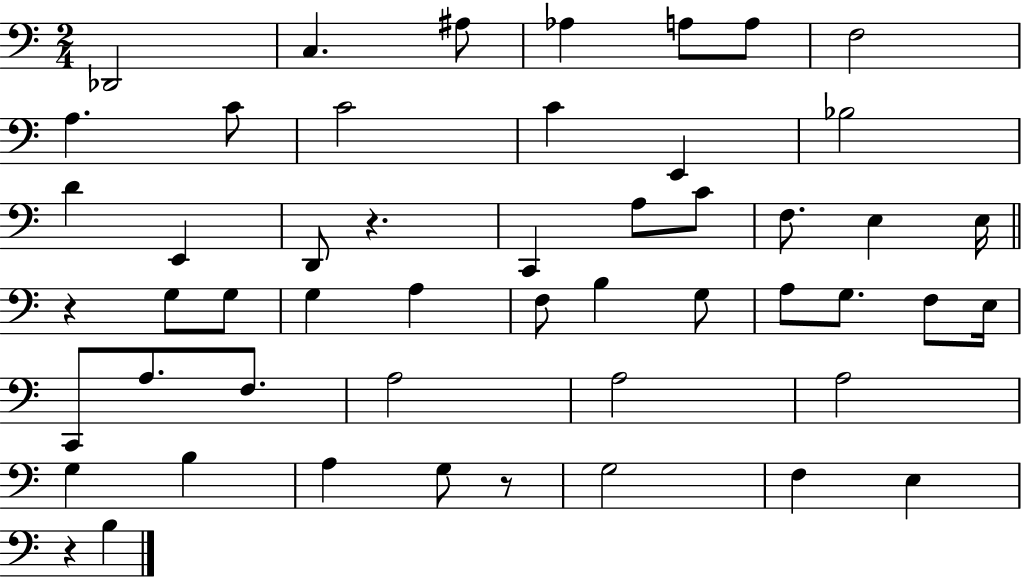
{
  \clef bass
  \numericTimeSignature
  \time 2/4
  \key c \major
  des,2 | c4. ais8 | aes4 a8 a8 | f2 | \break a4. c'8 | c'2 | c'4 e,4 | bes2 | \break d'4 e,4 | d,8 r4. | c,4 a8 c'8 | f8. e4 e16 | \break \bar "||" \break \key c \major r4 g8 g8 | g4 a4 | f8 b4 g8 | a8 g8. f8 e16 | \break c,8 a8. f8. | a2 | a2 | a2 | \break g4 b4 | a4 g8 r8 | g2 | f4 e4 | \break r4 b4 | \bar "|."
}